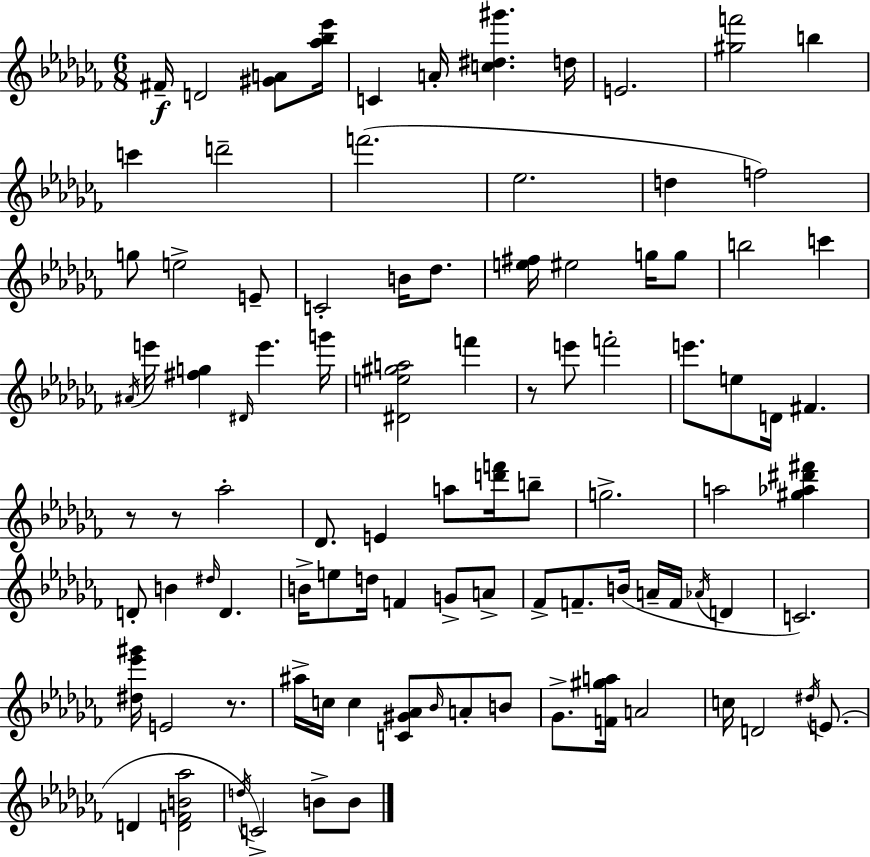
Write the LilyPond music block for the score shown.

{
  \clef treble
  \numericTimeSignature
  \time 6/8
  \key aes \minor
  fis'16--\f d'2 <gis' a'>8 <aes'' bes'' ees'''>16 | c'4 a'16-. <c'' dis'' gis'''>4. d''16 | e'2. | <gis'' f'''>2 b''4 | \break c'''4 d'''2-- | f'''2.( | ees''2. | d''4 f''2) | \break g''8 e''2-> e'8-- | c'2-. b'16 des''8. | <e'' fis''>16 eis''2 g''16 g''8 | b''2 c'''4 | \break \acciaccatura { ais'16 } e'''16 <fis'' g''>4 \grace { dis'16 } e'''4. g'''16 | <dis' e'' gis'' a''>2 f'''4 | r8 e'''8 f'''2-. | e'''8. e''8 d'16 fis'4. | \break r8 r8 aes''2-. | des'8. e'4 a''8 <d''' f'''>16 b''8-- | g''2.-> | a''2 <gis'' aes'' dis''' fis'''>4 | \break d'8-. b'4 \grace { dis''16 } d'4. | b'16-> e''8 d''16 f'4 g'8-> a'8-> | fes'8-> f'8.-- b'16( a'16-- f'16 \acciaccatura { aes'16 } d'4 | c'2.) | \break <dis'' ees''' gis'''>16 e'2 r8. | ais''16-> c''16 c''4 <c' gis' aes'>8 \grace { bes'16 } a'8-. b'8 | ges'8.-> <f' gis'' a''>16 a'2 | c''16 d'2 \acciaccatura { dis''16 }( e'8. | \break d'4 <d' f' b' aes''>2 | \acciaccatura { d''16 } c'2->) b'8-> b'8 | \bar "|."
}